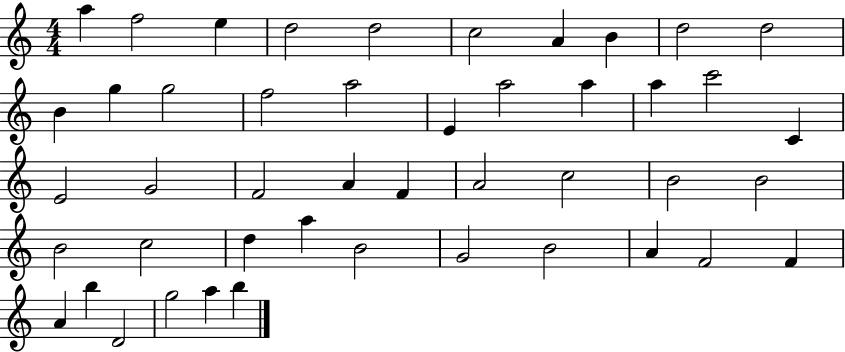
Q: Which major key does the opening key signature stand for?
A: C major